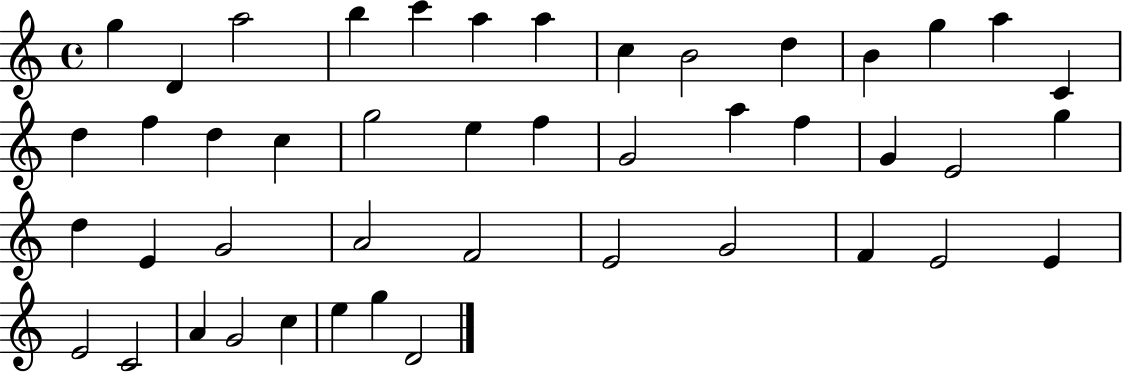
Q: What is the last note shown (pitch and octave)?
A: D4